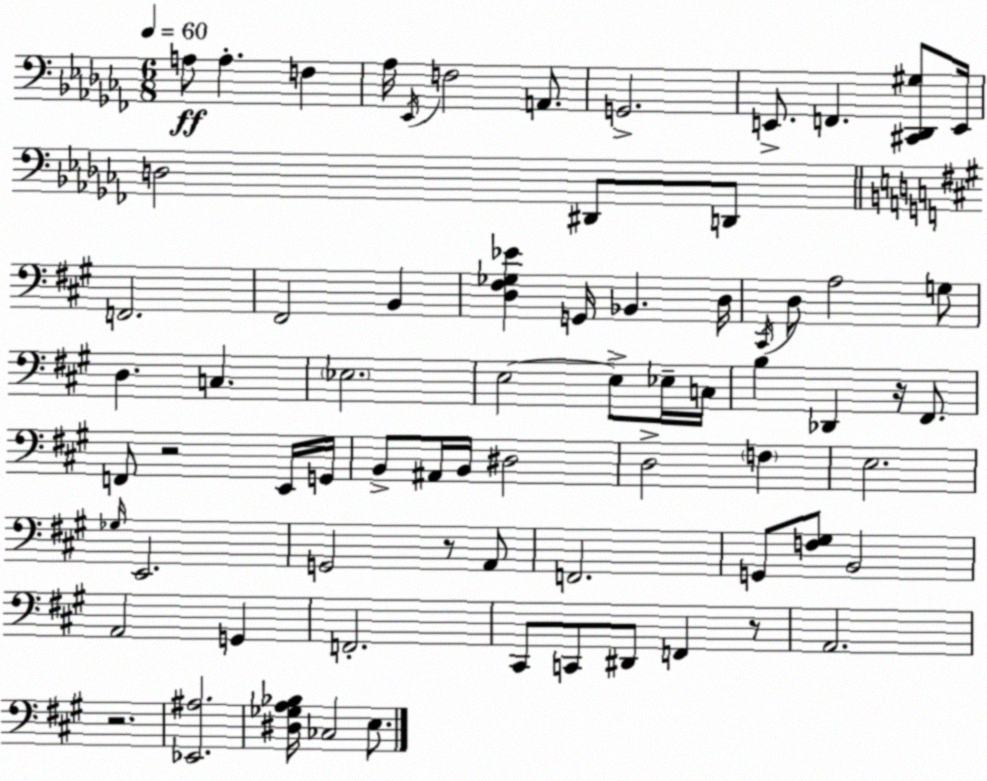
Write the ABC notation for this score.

X:1
T:
M:6/8
L:1/8
Q:1/4=60
K:Abm clef=bass
!ff!=A, .=A,3 =F,2 | A,/2 {/E,,/2} =F,4 =A,,3/2 | !accent!=G,,6 | !accent!=E,,3/2 =F,,3 [^C,,D,,^G,] =E,,/2 |
=D,4 ^D,, =D,, ||
K:A clef=bass
=F,,6 | F,,4 B,,2 | [D,F,_G,_E]2 =G,,/2 _B,,3 D,/2 | {/C,,/2} D, A,4 =G, |
D,3 =C,3 | _E,6 | E,4- !accent!E, !tenuto!_E,/2 =C,/2 | B,2 _D,,2 z/2 F,,3/2 |
=F,, z4 E,,/2 =G,,/2 | !accent!B,, ^A,,/2 B,,/2 ^D,4 | !accent!D,4 =F,2 | E,6 |
{_G,/2} E,,6 | =G,,4 z A,, | =F,,6 | =G,, [=F,^G,] B,,4 |
A,,4 =G,,2 | .=F,,6 | C,, =C,, ^D,, =F,,2 z | A,,6 |
z6 | [_E,,^A,]6 | [^D,_G,A,_B,]/2 _C,4 E,3/2 |]